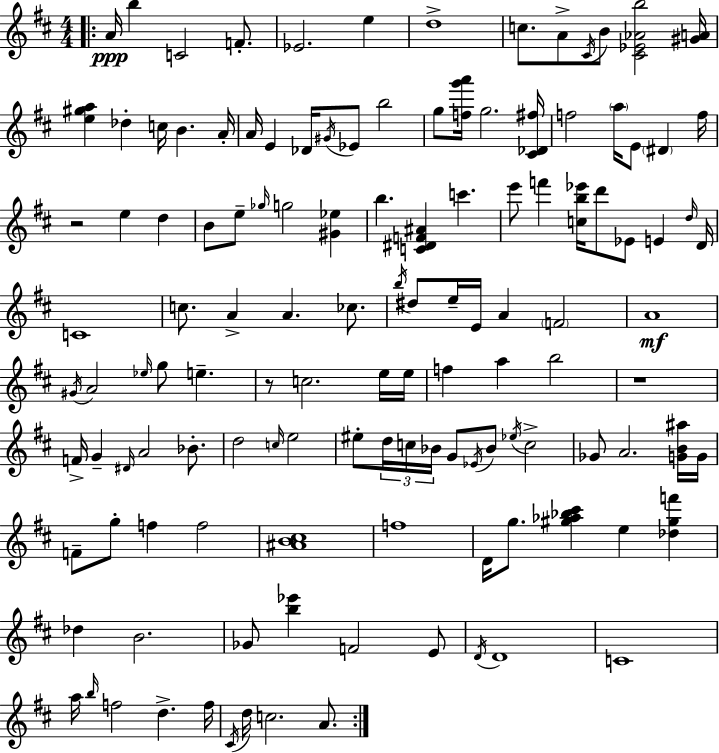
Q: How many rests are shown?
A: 3